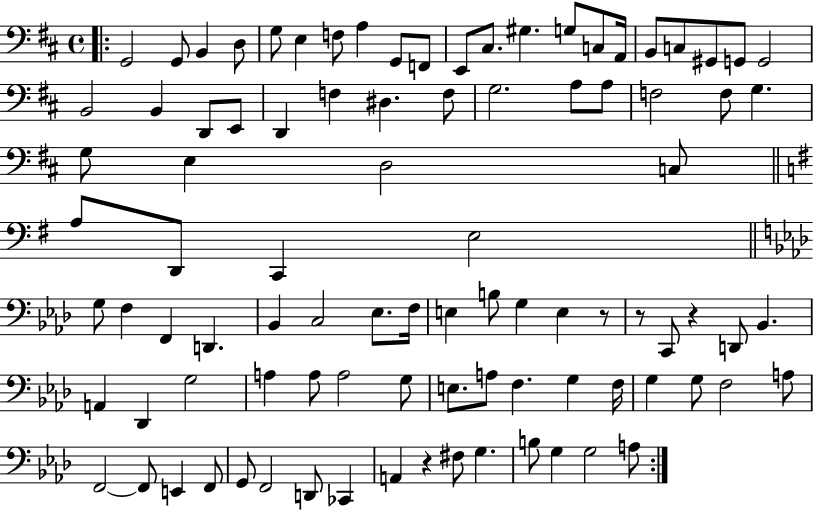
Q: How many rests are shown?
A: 4